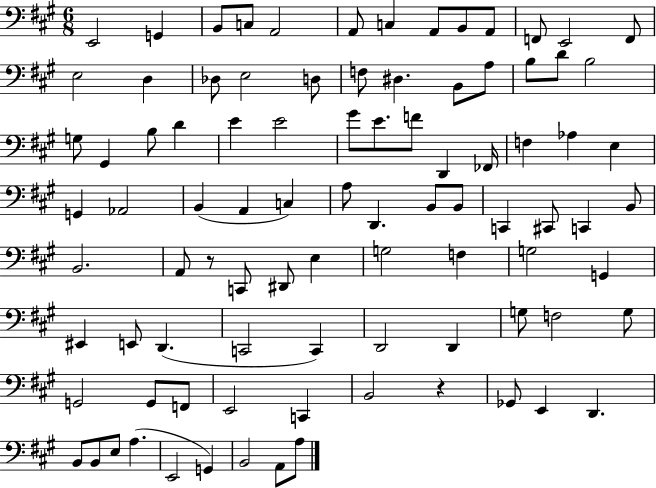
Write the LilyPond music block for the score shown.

{
  \clef bass
  \numericTimeSignature
  \time 6/8
  \key a \major
  e,2 g,4 | b,8 c8 a,2 | a,8 c4 a,8 b,8 a,8 | f,8 e,2 f,8 | \break e2 d4 | des8 e2 d8 | f8 dis4. b,8 a8 | b8 d'8 b2 | \break g8 gis,4 b8 d'4 | e'4 e'2 | gis'8 e'8. f'8 d,4 fes,16 | f4 aes4 e4 | \break g,4 aes,2 | b,4( a,4 c4) | a8 d,4. b,8 b,8 | c,4 cis,8 c,4 b,8 | \break b,2. | a,8 r8 c,8 dis,8 e4 | g2 f4 | g2 g,4 | \break eis,4 e,8 d,4.( | c,2 c,4) | d,2 d,4 | g8 f2 g8 | \break g,2 g,8 f,8 | e,2 c,4 | b,2 r4 | ges,8 e,4 d,4. | \break b,8 b,8 e8 a4.( | e,2 g,4) | b,2 a,8 a8 | \bar "|."
}